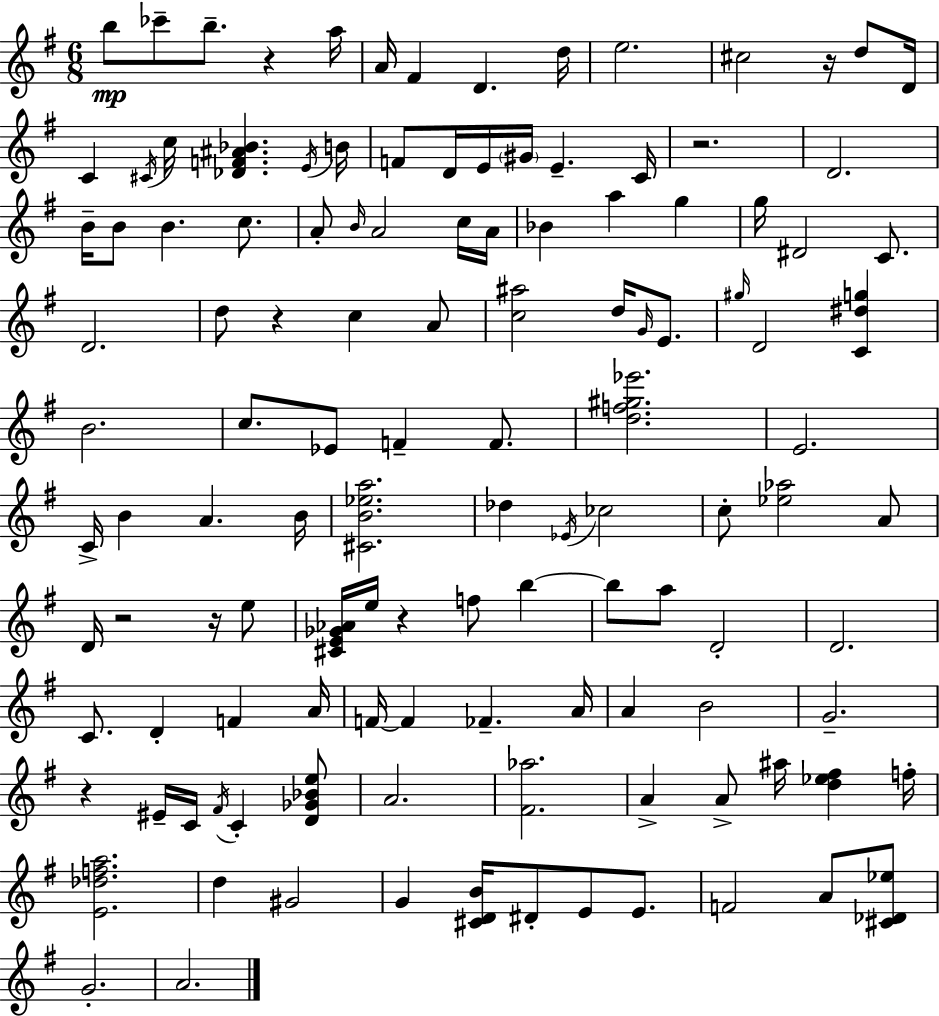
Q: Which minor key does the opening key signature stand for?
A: E minor